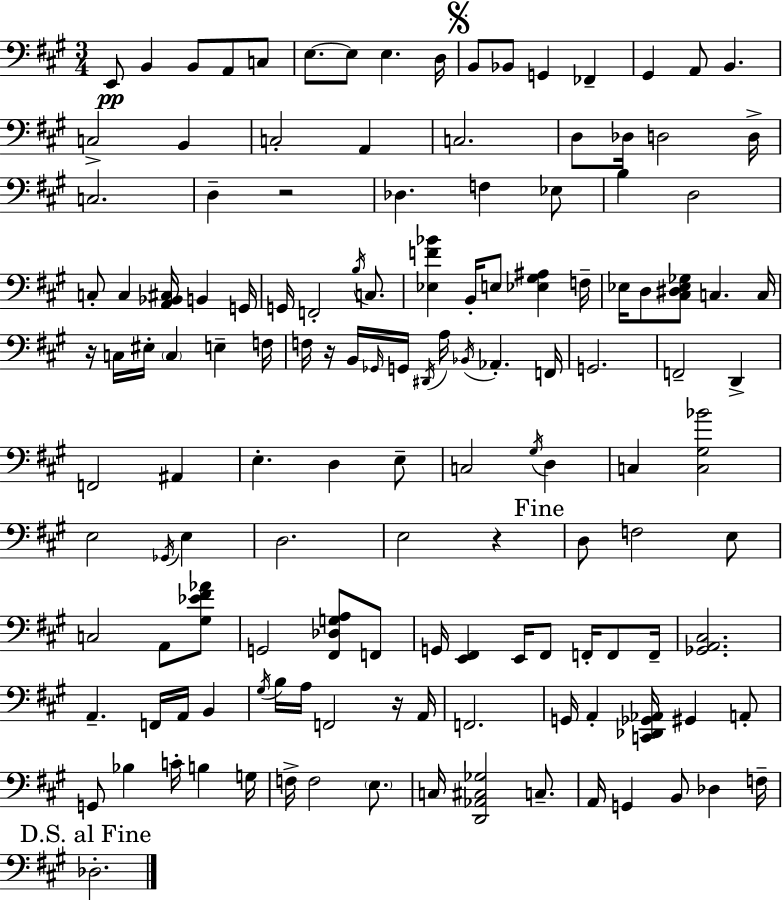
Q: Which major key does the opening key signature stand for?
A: A major